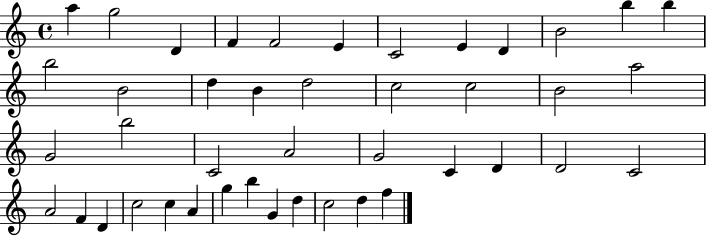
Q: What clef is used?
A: treble